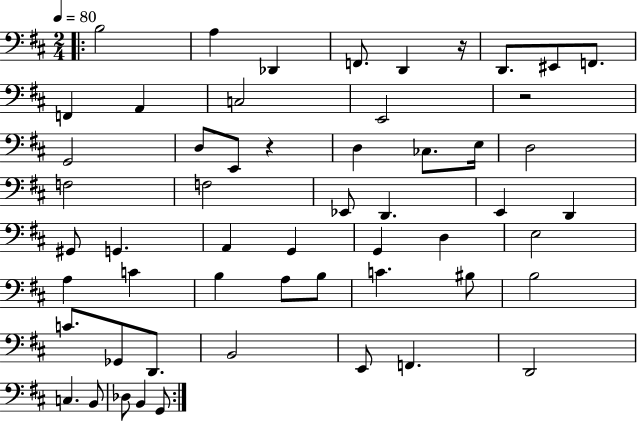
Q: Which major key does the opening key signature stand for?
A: D major